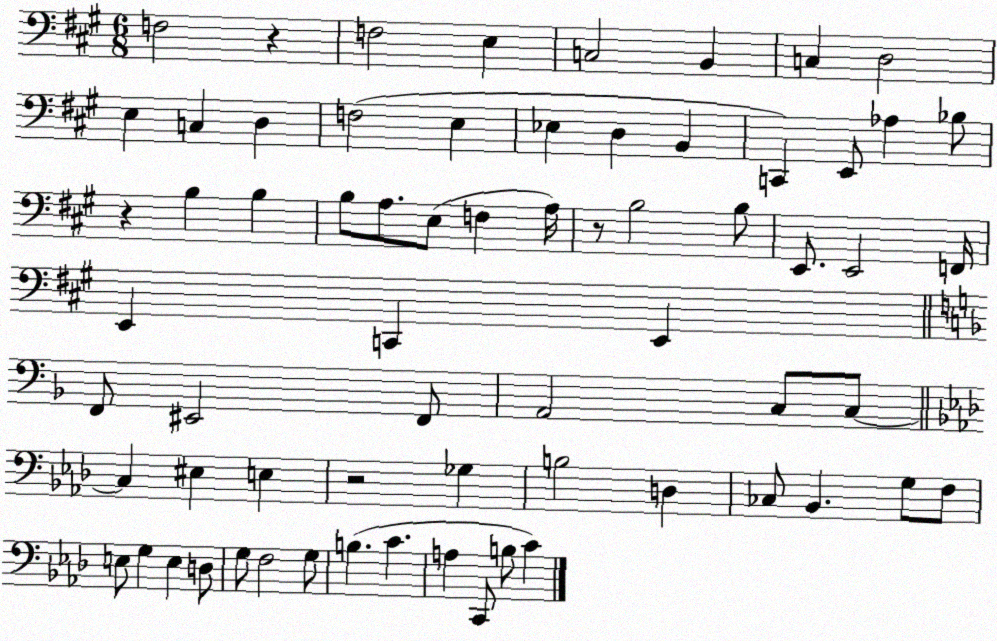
X:1
T:
M:6/8
L:1/8
K:A clef=bass
=F,4 z2 | =F,4 E,2 | =C,4 B,,2 | =C,2 D,4 |
E,2 =C,2 D,2 | (=F,4 E,2 | _E,2 D,2 B,,2 | =C,,2) E,, _A,2 _B, |
z2 B,2 B,2 | B, A,3/2 (E, =F,2 A,/2) | z B,4 B, | E,,3/2 E,,4 =F,,/2 |
E,,2 =C,,2 E,,2 ||
K:F clef=bass
F,, ^E,,4 F,, | A,,4 C, C,- ||
K:Fm clef=bass
C,2 ^E,2 =E,2 | z4 _G,2 | =B,4 =D,2 | _C, B,,3 G, F, |
=E, G,2 =E,2 =D, | G, F,4 G, | (=B,3 C3 | =A,2 C,, =B, C2) |]